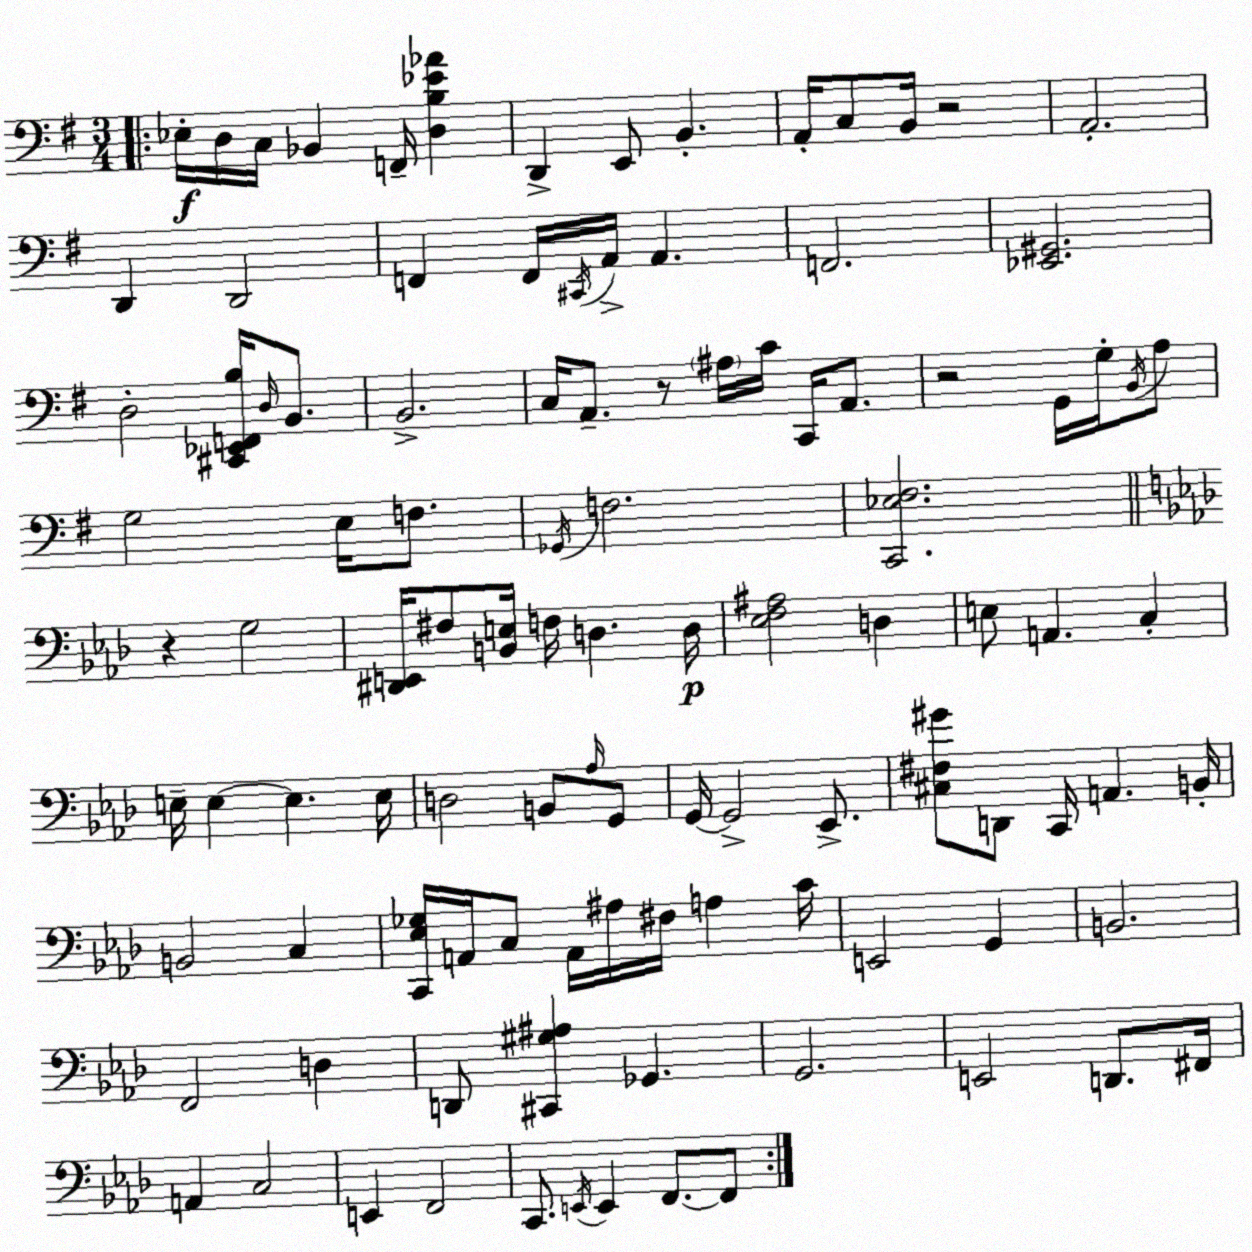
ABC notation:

X:1
T:
M:3/4
L:1/8
K:Em clef=bass
|: !f!._E,/2 D,/2 C,/2 _B,,2 !tenuto!=F,,/2 [D,=B,_E_A]2 | !accent!D,,2 E,, .B,,3 | .A,,/2 C, B,,/2 z4 | .A,,6 |
D,,2 D,,4 | =F,,2 =F,,/2 {/^C,,/2} !accent!A,,/2 A,,3 | =F,,6 | [_E,,^G,,]6 |
.D,4 [^C,,_E,,=F,,B,]/2 {D,/2} B,,3/2 | !accent!B,,6 | C,/2 !tenuto!A,,3/2 z ^A,/2 C/2 C,,/2 =A,,3/2 | z4 G,,/2 .G,/2 {/B,,/2} A, |
G,4 E,/2 =F,3/2 | {/_G,,/2} =F,6 | [C,,_E,F,]6 ||
K:Fm clef=bass
z2 G,4 | [^D,,=E,,]/2 ^F, [=B,,=E,]/2 =F,/2 =D,3 !p!=D,/2 | [E,F,^A,]4 =D,2 | =E, =A,,3 .C,2 |
!tenuto!=E,/2 =E,2- =E,3 =E,/2 | =D,4 =B,, {A,/2} G,, | G,,/2- !accent!G,,4 !accent!E,,3/2 | [^C,^F,^G] =D,, =C,,/2 =A,,3 .=B,,/2 |
=B,,4 C,2 | [C,,E,_G,]/2 =A,,/2 C, =A,,/2 ^A,/2 ^F,/2 =A,2 C/2 | =E,,4 G,,2 | =B,,6 |
F,,4 =D,2 | =D,, [^C,,^G,^A,]2 _G,,3 | G,,6 | =E,,4 =D,,3/2 ^F,,/2 |
=A,,2 C,4 | =E,,2 F,,4 | C,,3/2 {/=E,,/2} =E,,2 F,,3/2- F,, :|